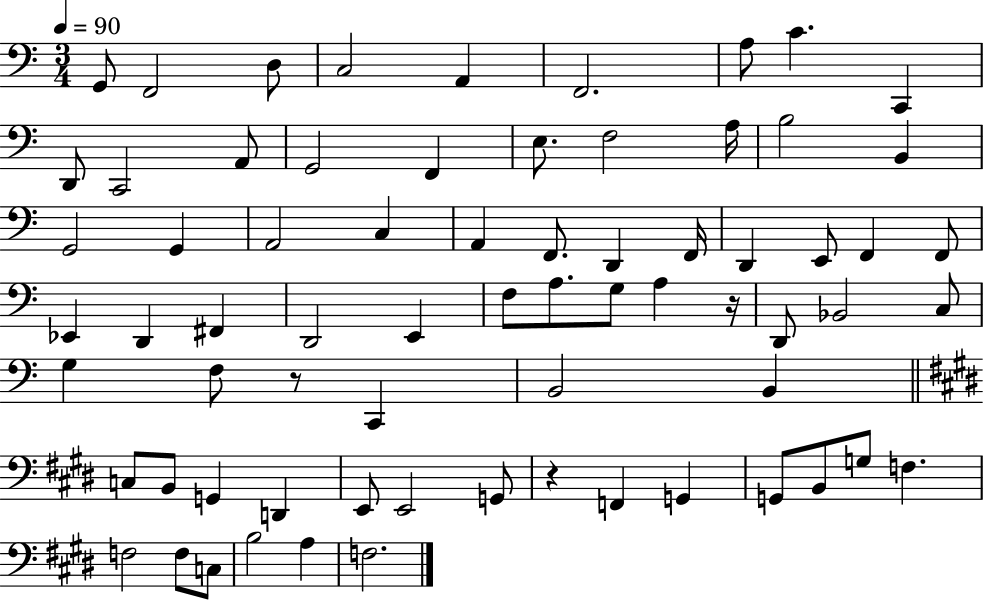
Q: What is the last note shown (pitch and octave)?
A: F3